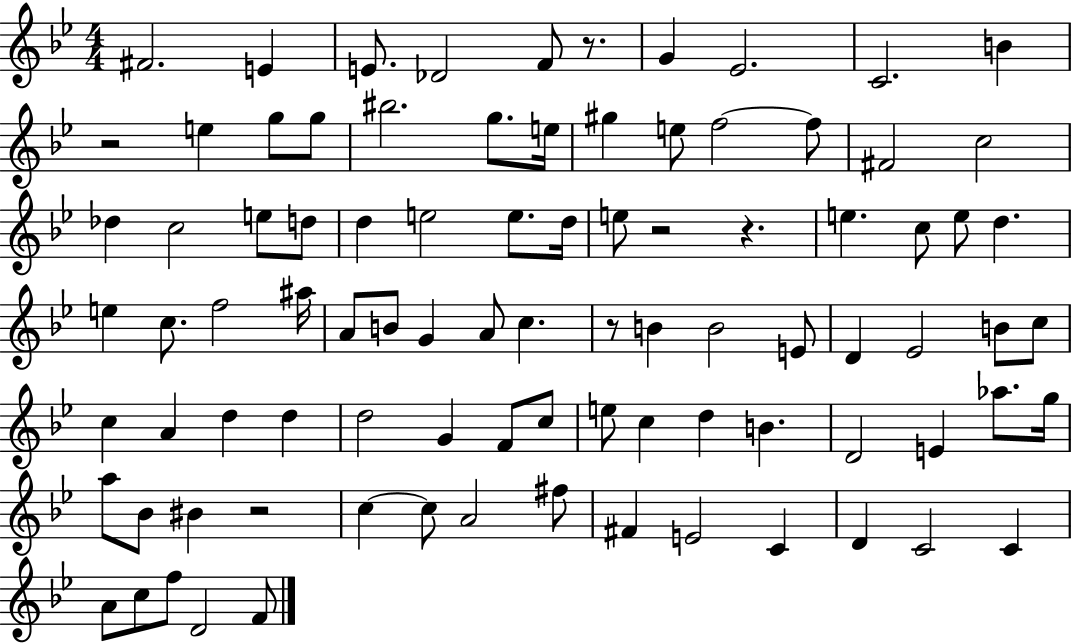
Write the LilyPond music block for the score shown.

{
  \clef treble
  \numericTimeSignature
  \time 4/4
  \key bes \major
  fis'2. e'4 | e'8. des'2 f'8 r8. | g'4 ees'2. | c'2. b'4 | \break r2 e''4 g''8 g''8 | bis''2. g''8. e''16 | gis''4 e''8 f''2~ f''8 | fis'2 c''2 | \break des''4 c''2 e''8 d''8 | d''4 e''2 e''8. d''16 | e''8 r2 r4. | e''4. c''8 e''8 d''4. | \break e''4 c''8. f''2 ais''16 | a'8 b'8 g'4 a'8 c''4. | r8 b'4 b'2 e'8 | d'4 ees'2 b'8 c''8 | \break c''4 a'4 d''4 d''4 | d''2 g'4 f'8 c''8 | e''8 c''4 d''4 b'4. | d'2 e'4 aes''8. g''16 | \break a''8 bes'8 bis'4 r2 | c''4~ c''8 a'2 fis''8 | fis'4 e'2 c'4 | d'4 c'2 c'4 | \break a'8 c''8 f''8 d'2 f'8 | \bar "|."
}